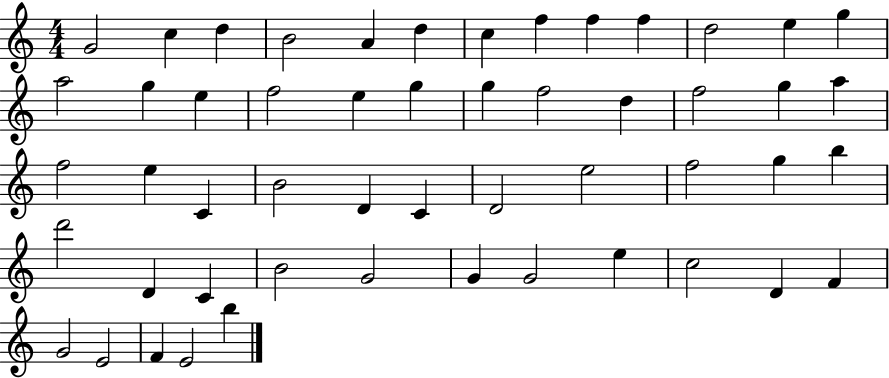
{
  \clef treble
  \numericTimeSignature
  \time 4/4
  \key c \major
  g'2 c''4 d''4 | b'2 a'4 d''4 | c''4 f''4 f''4 f''4 | d''2 e''4 g''4 | \break a''2 g''4 e''4 | f''2 e''4 g''4 | g''4 f''2 d''4 | f''2 g''4 a''4 | \break f''2 e''4 c'4 | b'2 d'4 c'4 | d'2 e''2 | f''2 g''4 b''4 | \break d'''2 d'4 c'4 | b'2 g'2 | g'4 g'2 e''4 | c''2 d'4 f'4 | \break g'2 e'2 | f'4 e'2 b''4 | \bar "|."
}